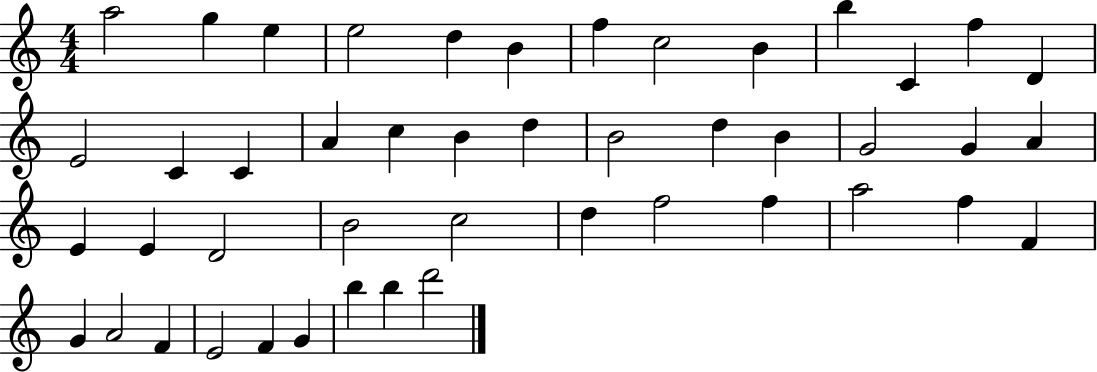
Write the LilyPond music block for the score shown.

{
  \clef treble
  \numericTimeSignature
  \time 4/4
  \key c \major
  a''2 g''4 e''4 | e''2 d''4 b'4 | f''4 c''2 b'4 | b''4 c'4 f''4 d'4 | \break e'2 c'4 c'4 | a'4 c''4 b'4 d''4 | b'2 d''4 b'4 | g'2 g'4 a'4 | \break e'4 e'4 d'2 | b'2 c''2 | d''4 f''2 f''4 | a''2 f''4 f'4 | \break g'4 a'2 f'4 | e'2 f'4 g'4 | b''4 b''4 d'''2 | \bar "|."
}